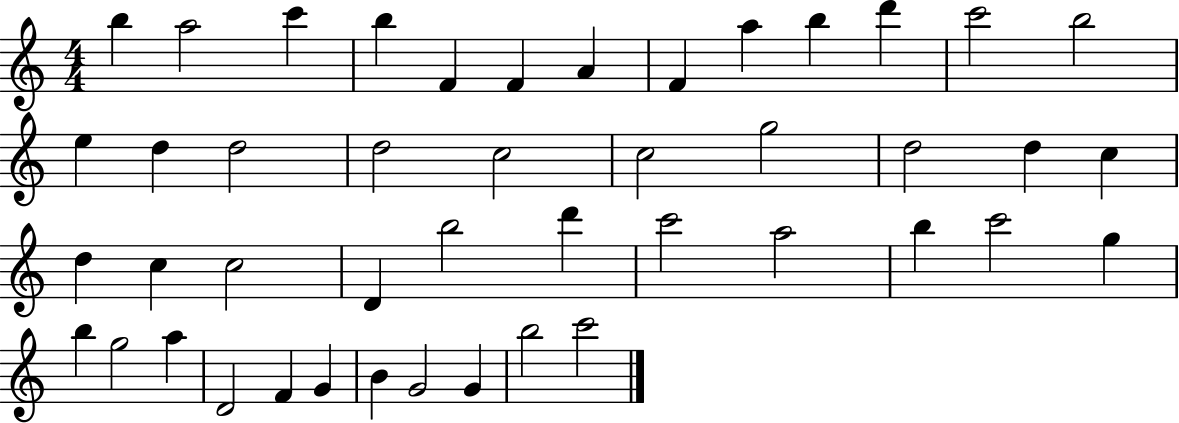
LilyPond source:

{
  \clef treble
  \numericTimeSignature
  \time 4/4
  \key c \major
  b''4 a''2 c'''4 | b''4 f'4 f'4 a'4 | f'4 a''4 b''4 d'''4 | c'''2 b''2 | \break e''4 d''4 d''2 | d''2 c''2 | c''2 g''2 | d''2 d''4 c''4 | \break d''4 c''4 c''2 | d'4 b''2 d'''4 | c'''2 a''2 | b''4 c'''2 g''4 | \break b''4 g''2 a''4 | d'2 f'4 g'4 | b'4 g'2 g'4 | b''2 c'''2 | \break \bar "|."
}